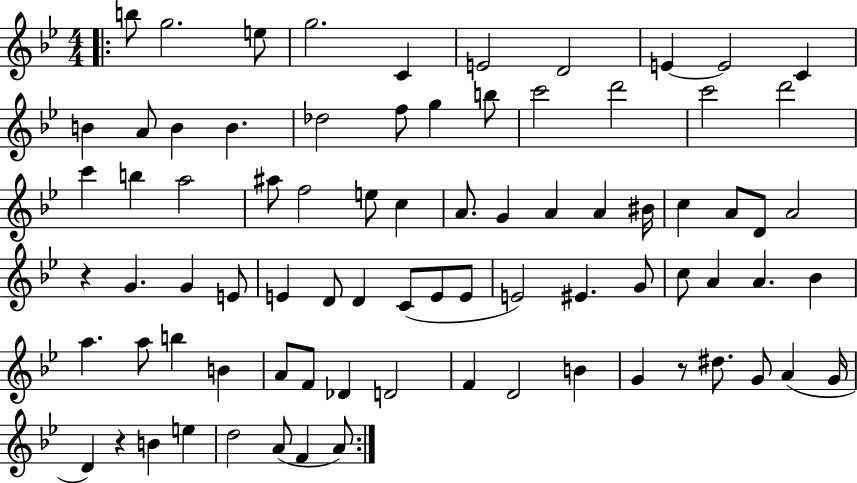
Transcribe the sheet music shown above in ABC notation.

X:1
T:
M:4/4
L:1/8
K:Bb
|: =b g6 =e | g6 C2 | =E4 D4 | =E2- =E4 C2 |
=B2 A =B2 =B3 | _d4 f g2 =b | c'4 d'4 | c'4 d'4 |
c'2 =b2 a4 | ^a f4 =e c2 | A3/2 G2 A2 A2 ^B/2 | c2 A D A4 |
z2 G3 G2 =E | =E2 D D2 (C =E =E | =E4) ^E3 G | c A2 A3 B2 |
a3 a =b2 =B2 | A F _D2 =D4 | F2 D4 =B2 | G2 z ^d3/2 G (A2 G/2 |
D2) z2 =B2 =e2 | d4 (A F2 A) :|